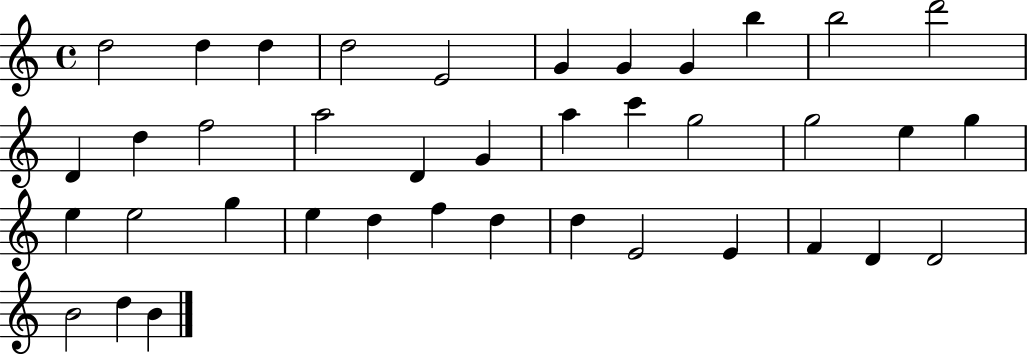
X:1
T:
M:C
L:1/8
K:C
d4 d2 d2 | d4 E4 | G2 G2 G2 b2 | b4 d'4 |
D2 d2 f4 | a4 D2 G2 | a2 c'2 g4 | g4 e2 g2 |
e2 e4 g2 | e2 d2 f2 d2 | d2 E4 E2 | F2 D2 D4 |
B4 d2 B2 |]